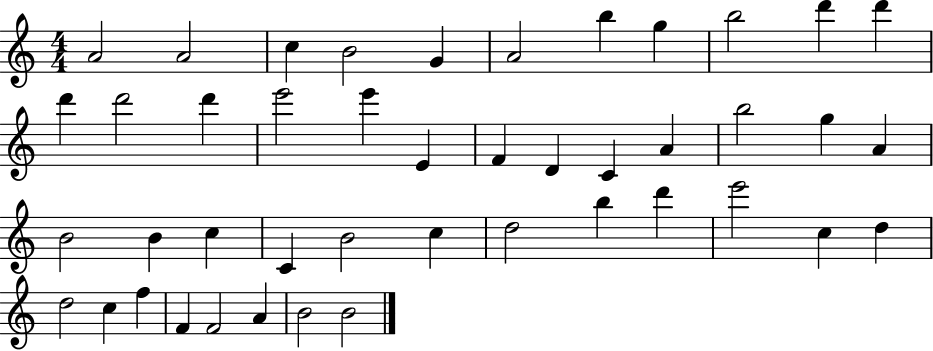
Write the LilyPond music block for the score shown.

{
  \clef treble
  \numericTimeSignature
  \time 4/4
  \key c \major
  a'2 a'2 | c''4 b'2 g'4 | a'2 b''4 g''4 | b''2 d'''4 d'''4 | \break d'''4 d'''2 d'''4 | e'''2 e'''4 e'4 | f'4 d'4 c'4 a'4 | b''2 g''4 a'4 | \break b'2 b'4 c''4 | c'4 b'2 c''4 | d''2 b''4 d'''4 | e'''2 c''4 d''4 | \break d''2 c''4 f''4 | f'4 f'2 a'4 | b'2 b'2 | \bar "|."
}